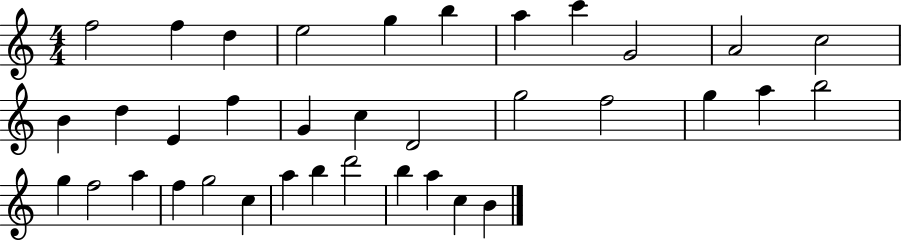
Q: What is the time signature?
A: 4/4